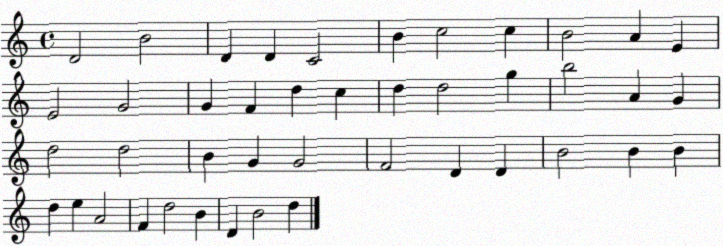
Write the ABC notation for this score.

X:1
T:
M:C
L:1/8
K:C
D4 B4 | D2 D2 C4 | B2 c4 c2 | B4 A2 E2 |
E4 G4 | G2 F2 d2 c2 | d2 d4 g2 | b4 A2 G2 |
d4 d4 | B2 G2 G4 | F4 D2 D2 | B4 B2 B2 |
d2 e2 A4 | F2 d4 B2 | D2 B4 d2 |]